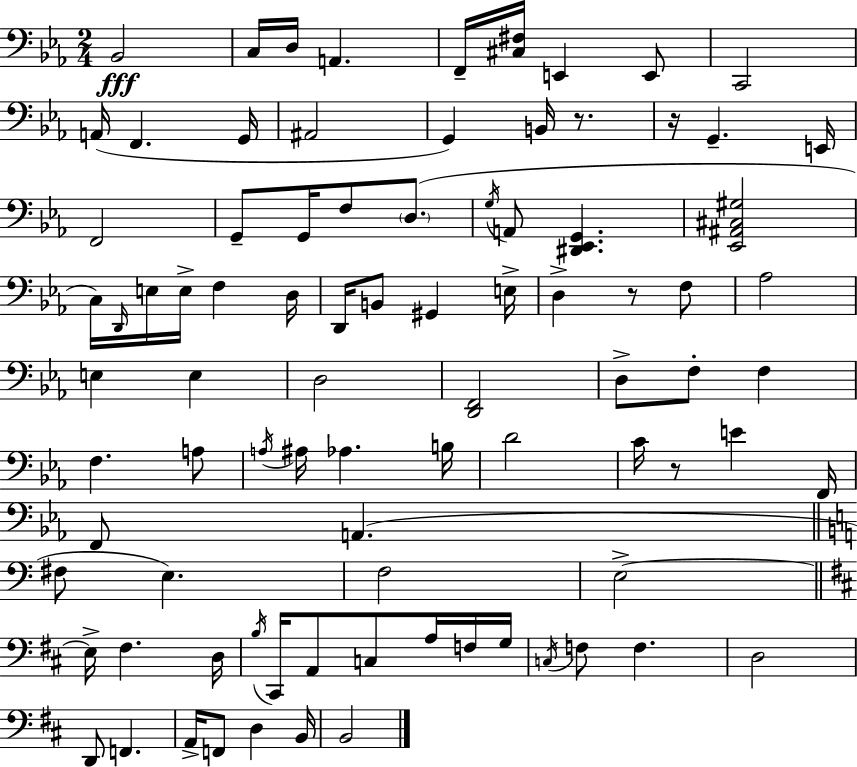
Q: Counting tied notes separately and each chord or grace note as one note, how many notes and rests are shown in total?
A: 87